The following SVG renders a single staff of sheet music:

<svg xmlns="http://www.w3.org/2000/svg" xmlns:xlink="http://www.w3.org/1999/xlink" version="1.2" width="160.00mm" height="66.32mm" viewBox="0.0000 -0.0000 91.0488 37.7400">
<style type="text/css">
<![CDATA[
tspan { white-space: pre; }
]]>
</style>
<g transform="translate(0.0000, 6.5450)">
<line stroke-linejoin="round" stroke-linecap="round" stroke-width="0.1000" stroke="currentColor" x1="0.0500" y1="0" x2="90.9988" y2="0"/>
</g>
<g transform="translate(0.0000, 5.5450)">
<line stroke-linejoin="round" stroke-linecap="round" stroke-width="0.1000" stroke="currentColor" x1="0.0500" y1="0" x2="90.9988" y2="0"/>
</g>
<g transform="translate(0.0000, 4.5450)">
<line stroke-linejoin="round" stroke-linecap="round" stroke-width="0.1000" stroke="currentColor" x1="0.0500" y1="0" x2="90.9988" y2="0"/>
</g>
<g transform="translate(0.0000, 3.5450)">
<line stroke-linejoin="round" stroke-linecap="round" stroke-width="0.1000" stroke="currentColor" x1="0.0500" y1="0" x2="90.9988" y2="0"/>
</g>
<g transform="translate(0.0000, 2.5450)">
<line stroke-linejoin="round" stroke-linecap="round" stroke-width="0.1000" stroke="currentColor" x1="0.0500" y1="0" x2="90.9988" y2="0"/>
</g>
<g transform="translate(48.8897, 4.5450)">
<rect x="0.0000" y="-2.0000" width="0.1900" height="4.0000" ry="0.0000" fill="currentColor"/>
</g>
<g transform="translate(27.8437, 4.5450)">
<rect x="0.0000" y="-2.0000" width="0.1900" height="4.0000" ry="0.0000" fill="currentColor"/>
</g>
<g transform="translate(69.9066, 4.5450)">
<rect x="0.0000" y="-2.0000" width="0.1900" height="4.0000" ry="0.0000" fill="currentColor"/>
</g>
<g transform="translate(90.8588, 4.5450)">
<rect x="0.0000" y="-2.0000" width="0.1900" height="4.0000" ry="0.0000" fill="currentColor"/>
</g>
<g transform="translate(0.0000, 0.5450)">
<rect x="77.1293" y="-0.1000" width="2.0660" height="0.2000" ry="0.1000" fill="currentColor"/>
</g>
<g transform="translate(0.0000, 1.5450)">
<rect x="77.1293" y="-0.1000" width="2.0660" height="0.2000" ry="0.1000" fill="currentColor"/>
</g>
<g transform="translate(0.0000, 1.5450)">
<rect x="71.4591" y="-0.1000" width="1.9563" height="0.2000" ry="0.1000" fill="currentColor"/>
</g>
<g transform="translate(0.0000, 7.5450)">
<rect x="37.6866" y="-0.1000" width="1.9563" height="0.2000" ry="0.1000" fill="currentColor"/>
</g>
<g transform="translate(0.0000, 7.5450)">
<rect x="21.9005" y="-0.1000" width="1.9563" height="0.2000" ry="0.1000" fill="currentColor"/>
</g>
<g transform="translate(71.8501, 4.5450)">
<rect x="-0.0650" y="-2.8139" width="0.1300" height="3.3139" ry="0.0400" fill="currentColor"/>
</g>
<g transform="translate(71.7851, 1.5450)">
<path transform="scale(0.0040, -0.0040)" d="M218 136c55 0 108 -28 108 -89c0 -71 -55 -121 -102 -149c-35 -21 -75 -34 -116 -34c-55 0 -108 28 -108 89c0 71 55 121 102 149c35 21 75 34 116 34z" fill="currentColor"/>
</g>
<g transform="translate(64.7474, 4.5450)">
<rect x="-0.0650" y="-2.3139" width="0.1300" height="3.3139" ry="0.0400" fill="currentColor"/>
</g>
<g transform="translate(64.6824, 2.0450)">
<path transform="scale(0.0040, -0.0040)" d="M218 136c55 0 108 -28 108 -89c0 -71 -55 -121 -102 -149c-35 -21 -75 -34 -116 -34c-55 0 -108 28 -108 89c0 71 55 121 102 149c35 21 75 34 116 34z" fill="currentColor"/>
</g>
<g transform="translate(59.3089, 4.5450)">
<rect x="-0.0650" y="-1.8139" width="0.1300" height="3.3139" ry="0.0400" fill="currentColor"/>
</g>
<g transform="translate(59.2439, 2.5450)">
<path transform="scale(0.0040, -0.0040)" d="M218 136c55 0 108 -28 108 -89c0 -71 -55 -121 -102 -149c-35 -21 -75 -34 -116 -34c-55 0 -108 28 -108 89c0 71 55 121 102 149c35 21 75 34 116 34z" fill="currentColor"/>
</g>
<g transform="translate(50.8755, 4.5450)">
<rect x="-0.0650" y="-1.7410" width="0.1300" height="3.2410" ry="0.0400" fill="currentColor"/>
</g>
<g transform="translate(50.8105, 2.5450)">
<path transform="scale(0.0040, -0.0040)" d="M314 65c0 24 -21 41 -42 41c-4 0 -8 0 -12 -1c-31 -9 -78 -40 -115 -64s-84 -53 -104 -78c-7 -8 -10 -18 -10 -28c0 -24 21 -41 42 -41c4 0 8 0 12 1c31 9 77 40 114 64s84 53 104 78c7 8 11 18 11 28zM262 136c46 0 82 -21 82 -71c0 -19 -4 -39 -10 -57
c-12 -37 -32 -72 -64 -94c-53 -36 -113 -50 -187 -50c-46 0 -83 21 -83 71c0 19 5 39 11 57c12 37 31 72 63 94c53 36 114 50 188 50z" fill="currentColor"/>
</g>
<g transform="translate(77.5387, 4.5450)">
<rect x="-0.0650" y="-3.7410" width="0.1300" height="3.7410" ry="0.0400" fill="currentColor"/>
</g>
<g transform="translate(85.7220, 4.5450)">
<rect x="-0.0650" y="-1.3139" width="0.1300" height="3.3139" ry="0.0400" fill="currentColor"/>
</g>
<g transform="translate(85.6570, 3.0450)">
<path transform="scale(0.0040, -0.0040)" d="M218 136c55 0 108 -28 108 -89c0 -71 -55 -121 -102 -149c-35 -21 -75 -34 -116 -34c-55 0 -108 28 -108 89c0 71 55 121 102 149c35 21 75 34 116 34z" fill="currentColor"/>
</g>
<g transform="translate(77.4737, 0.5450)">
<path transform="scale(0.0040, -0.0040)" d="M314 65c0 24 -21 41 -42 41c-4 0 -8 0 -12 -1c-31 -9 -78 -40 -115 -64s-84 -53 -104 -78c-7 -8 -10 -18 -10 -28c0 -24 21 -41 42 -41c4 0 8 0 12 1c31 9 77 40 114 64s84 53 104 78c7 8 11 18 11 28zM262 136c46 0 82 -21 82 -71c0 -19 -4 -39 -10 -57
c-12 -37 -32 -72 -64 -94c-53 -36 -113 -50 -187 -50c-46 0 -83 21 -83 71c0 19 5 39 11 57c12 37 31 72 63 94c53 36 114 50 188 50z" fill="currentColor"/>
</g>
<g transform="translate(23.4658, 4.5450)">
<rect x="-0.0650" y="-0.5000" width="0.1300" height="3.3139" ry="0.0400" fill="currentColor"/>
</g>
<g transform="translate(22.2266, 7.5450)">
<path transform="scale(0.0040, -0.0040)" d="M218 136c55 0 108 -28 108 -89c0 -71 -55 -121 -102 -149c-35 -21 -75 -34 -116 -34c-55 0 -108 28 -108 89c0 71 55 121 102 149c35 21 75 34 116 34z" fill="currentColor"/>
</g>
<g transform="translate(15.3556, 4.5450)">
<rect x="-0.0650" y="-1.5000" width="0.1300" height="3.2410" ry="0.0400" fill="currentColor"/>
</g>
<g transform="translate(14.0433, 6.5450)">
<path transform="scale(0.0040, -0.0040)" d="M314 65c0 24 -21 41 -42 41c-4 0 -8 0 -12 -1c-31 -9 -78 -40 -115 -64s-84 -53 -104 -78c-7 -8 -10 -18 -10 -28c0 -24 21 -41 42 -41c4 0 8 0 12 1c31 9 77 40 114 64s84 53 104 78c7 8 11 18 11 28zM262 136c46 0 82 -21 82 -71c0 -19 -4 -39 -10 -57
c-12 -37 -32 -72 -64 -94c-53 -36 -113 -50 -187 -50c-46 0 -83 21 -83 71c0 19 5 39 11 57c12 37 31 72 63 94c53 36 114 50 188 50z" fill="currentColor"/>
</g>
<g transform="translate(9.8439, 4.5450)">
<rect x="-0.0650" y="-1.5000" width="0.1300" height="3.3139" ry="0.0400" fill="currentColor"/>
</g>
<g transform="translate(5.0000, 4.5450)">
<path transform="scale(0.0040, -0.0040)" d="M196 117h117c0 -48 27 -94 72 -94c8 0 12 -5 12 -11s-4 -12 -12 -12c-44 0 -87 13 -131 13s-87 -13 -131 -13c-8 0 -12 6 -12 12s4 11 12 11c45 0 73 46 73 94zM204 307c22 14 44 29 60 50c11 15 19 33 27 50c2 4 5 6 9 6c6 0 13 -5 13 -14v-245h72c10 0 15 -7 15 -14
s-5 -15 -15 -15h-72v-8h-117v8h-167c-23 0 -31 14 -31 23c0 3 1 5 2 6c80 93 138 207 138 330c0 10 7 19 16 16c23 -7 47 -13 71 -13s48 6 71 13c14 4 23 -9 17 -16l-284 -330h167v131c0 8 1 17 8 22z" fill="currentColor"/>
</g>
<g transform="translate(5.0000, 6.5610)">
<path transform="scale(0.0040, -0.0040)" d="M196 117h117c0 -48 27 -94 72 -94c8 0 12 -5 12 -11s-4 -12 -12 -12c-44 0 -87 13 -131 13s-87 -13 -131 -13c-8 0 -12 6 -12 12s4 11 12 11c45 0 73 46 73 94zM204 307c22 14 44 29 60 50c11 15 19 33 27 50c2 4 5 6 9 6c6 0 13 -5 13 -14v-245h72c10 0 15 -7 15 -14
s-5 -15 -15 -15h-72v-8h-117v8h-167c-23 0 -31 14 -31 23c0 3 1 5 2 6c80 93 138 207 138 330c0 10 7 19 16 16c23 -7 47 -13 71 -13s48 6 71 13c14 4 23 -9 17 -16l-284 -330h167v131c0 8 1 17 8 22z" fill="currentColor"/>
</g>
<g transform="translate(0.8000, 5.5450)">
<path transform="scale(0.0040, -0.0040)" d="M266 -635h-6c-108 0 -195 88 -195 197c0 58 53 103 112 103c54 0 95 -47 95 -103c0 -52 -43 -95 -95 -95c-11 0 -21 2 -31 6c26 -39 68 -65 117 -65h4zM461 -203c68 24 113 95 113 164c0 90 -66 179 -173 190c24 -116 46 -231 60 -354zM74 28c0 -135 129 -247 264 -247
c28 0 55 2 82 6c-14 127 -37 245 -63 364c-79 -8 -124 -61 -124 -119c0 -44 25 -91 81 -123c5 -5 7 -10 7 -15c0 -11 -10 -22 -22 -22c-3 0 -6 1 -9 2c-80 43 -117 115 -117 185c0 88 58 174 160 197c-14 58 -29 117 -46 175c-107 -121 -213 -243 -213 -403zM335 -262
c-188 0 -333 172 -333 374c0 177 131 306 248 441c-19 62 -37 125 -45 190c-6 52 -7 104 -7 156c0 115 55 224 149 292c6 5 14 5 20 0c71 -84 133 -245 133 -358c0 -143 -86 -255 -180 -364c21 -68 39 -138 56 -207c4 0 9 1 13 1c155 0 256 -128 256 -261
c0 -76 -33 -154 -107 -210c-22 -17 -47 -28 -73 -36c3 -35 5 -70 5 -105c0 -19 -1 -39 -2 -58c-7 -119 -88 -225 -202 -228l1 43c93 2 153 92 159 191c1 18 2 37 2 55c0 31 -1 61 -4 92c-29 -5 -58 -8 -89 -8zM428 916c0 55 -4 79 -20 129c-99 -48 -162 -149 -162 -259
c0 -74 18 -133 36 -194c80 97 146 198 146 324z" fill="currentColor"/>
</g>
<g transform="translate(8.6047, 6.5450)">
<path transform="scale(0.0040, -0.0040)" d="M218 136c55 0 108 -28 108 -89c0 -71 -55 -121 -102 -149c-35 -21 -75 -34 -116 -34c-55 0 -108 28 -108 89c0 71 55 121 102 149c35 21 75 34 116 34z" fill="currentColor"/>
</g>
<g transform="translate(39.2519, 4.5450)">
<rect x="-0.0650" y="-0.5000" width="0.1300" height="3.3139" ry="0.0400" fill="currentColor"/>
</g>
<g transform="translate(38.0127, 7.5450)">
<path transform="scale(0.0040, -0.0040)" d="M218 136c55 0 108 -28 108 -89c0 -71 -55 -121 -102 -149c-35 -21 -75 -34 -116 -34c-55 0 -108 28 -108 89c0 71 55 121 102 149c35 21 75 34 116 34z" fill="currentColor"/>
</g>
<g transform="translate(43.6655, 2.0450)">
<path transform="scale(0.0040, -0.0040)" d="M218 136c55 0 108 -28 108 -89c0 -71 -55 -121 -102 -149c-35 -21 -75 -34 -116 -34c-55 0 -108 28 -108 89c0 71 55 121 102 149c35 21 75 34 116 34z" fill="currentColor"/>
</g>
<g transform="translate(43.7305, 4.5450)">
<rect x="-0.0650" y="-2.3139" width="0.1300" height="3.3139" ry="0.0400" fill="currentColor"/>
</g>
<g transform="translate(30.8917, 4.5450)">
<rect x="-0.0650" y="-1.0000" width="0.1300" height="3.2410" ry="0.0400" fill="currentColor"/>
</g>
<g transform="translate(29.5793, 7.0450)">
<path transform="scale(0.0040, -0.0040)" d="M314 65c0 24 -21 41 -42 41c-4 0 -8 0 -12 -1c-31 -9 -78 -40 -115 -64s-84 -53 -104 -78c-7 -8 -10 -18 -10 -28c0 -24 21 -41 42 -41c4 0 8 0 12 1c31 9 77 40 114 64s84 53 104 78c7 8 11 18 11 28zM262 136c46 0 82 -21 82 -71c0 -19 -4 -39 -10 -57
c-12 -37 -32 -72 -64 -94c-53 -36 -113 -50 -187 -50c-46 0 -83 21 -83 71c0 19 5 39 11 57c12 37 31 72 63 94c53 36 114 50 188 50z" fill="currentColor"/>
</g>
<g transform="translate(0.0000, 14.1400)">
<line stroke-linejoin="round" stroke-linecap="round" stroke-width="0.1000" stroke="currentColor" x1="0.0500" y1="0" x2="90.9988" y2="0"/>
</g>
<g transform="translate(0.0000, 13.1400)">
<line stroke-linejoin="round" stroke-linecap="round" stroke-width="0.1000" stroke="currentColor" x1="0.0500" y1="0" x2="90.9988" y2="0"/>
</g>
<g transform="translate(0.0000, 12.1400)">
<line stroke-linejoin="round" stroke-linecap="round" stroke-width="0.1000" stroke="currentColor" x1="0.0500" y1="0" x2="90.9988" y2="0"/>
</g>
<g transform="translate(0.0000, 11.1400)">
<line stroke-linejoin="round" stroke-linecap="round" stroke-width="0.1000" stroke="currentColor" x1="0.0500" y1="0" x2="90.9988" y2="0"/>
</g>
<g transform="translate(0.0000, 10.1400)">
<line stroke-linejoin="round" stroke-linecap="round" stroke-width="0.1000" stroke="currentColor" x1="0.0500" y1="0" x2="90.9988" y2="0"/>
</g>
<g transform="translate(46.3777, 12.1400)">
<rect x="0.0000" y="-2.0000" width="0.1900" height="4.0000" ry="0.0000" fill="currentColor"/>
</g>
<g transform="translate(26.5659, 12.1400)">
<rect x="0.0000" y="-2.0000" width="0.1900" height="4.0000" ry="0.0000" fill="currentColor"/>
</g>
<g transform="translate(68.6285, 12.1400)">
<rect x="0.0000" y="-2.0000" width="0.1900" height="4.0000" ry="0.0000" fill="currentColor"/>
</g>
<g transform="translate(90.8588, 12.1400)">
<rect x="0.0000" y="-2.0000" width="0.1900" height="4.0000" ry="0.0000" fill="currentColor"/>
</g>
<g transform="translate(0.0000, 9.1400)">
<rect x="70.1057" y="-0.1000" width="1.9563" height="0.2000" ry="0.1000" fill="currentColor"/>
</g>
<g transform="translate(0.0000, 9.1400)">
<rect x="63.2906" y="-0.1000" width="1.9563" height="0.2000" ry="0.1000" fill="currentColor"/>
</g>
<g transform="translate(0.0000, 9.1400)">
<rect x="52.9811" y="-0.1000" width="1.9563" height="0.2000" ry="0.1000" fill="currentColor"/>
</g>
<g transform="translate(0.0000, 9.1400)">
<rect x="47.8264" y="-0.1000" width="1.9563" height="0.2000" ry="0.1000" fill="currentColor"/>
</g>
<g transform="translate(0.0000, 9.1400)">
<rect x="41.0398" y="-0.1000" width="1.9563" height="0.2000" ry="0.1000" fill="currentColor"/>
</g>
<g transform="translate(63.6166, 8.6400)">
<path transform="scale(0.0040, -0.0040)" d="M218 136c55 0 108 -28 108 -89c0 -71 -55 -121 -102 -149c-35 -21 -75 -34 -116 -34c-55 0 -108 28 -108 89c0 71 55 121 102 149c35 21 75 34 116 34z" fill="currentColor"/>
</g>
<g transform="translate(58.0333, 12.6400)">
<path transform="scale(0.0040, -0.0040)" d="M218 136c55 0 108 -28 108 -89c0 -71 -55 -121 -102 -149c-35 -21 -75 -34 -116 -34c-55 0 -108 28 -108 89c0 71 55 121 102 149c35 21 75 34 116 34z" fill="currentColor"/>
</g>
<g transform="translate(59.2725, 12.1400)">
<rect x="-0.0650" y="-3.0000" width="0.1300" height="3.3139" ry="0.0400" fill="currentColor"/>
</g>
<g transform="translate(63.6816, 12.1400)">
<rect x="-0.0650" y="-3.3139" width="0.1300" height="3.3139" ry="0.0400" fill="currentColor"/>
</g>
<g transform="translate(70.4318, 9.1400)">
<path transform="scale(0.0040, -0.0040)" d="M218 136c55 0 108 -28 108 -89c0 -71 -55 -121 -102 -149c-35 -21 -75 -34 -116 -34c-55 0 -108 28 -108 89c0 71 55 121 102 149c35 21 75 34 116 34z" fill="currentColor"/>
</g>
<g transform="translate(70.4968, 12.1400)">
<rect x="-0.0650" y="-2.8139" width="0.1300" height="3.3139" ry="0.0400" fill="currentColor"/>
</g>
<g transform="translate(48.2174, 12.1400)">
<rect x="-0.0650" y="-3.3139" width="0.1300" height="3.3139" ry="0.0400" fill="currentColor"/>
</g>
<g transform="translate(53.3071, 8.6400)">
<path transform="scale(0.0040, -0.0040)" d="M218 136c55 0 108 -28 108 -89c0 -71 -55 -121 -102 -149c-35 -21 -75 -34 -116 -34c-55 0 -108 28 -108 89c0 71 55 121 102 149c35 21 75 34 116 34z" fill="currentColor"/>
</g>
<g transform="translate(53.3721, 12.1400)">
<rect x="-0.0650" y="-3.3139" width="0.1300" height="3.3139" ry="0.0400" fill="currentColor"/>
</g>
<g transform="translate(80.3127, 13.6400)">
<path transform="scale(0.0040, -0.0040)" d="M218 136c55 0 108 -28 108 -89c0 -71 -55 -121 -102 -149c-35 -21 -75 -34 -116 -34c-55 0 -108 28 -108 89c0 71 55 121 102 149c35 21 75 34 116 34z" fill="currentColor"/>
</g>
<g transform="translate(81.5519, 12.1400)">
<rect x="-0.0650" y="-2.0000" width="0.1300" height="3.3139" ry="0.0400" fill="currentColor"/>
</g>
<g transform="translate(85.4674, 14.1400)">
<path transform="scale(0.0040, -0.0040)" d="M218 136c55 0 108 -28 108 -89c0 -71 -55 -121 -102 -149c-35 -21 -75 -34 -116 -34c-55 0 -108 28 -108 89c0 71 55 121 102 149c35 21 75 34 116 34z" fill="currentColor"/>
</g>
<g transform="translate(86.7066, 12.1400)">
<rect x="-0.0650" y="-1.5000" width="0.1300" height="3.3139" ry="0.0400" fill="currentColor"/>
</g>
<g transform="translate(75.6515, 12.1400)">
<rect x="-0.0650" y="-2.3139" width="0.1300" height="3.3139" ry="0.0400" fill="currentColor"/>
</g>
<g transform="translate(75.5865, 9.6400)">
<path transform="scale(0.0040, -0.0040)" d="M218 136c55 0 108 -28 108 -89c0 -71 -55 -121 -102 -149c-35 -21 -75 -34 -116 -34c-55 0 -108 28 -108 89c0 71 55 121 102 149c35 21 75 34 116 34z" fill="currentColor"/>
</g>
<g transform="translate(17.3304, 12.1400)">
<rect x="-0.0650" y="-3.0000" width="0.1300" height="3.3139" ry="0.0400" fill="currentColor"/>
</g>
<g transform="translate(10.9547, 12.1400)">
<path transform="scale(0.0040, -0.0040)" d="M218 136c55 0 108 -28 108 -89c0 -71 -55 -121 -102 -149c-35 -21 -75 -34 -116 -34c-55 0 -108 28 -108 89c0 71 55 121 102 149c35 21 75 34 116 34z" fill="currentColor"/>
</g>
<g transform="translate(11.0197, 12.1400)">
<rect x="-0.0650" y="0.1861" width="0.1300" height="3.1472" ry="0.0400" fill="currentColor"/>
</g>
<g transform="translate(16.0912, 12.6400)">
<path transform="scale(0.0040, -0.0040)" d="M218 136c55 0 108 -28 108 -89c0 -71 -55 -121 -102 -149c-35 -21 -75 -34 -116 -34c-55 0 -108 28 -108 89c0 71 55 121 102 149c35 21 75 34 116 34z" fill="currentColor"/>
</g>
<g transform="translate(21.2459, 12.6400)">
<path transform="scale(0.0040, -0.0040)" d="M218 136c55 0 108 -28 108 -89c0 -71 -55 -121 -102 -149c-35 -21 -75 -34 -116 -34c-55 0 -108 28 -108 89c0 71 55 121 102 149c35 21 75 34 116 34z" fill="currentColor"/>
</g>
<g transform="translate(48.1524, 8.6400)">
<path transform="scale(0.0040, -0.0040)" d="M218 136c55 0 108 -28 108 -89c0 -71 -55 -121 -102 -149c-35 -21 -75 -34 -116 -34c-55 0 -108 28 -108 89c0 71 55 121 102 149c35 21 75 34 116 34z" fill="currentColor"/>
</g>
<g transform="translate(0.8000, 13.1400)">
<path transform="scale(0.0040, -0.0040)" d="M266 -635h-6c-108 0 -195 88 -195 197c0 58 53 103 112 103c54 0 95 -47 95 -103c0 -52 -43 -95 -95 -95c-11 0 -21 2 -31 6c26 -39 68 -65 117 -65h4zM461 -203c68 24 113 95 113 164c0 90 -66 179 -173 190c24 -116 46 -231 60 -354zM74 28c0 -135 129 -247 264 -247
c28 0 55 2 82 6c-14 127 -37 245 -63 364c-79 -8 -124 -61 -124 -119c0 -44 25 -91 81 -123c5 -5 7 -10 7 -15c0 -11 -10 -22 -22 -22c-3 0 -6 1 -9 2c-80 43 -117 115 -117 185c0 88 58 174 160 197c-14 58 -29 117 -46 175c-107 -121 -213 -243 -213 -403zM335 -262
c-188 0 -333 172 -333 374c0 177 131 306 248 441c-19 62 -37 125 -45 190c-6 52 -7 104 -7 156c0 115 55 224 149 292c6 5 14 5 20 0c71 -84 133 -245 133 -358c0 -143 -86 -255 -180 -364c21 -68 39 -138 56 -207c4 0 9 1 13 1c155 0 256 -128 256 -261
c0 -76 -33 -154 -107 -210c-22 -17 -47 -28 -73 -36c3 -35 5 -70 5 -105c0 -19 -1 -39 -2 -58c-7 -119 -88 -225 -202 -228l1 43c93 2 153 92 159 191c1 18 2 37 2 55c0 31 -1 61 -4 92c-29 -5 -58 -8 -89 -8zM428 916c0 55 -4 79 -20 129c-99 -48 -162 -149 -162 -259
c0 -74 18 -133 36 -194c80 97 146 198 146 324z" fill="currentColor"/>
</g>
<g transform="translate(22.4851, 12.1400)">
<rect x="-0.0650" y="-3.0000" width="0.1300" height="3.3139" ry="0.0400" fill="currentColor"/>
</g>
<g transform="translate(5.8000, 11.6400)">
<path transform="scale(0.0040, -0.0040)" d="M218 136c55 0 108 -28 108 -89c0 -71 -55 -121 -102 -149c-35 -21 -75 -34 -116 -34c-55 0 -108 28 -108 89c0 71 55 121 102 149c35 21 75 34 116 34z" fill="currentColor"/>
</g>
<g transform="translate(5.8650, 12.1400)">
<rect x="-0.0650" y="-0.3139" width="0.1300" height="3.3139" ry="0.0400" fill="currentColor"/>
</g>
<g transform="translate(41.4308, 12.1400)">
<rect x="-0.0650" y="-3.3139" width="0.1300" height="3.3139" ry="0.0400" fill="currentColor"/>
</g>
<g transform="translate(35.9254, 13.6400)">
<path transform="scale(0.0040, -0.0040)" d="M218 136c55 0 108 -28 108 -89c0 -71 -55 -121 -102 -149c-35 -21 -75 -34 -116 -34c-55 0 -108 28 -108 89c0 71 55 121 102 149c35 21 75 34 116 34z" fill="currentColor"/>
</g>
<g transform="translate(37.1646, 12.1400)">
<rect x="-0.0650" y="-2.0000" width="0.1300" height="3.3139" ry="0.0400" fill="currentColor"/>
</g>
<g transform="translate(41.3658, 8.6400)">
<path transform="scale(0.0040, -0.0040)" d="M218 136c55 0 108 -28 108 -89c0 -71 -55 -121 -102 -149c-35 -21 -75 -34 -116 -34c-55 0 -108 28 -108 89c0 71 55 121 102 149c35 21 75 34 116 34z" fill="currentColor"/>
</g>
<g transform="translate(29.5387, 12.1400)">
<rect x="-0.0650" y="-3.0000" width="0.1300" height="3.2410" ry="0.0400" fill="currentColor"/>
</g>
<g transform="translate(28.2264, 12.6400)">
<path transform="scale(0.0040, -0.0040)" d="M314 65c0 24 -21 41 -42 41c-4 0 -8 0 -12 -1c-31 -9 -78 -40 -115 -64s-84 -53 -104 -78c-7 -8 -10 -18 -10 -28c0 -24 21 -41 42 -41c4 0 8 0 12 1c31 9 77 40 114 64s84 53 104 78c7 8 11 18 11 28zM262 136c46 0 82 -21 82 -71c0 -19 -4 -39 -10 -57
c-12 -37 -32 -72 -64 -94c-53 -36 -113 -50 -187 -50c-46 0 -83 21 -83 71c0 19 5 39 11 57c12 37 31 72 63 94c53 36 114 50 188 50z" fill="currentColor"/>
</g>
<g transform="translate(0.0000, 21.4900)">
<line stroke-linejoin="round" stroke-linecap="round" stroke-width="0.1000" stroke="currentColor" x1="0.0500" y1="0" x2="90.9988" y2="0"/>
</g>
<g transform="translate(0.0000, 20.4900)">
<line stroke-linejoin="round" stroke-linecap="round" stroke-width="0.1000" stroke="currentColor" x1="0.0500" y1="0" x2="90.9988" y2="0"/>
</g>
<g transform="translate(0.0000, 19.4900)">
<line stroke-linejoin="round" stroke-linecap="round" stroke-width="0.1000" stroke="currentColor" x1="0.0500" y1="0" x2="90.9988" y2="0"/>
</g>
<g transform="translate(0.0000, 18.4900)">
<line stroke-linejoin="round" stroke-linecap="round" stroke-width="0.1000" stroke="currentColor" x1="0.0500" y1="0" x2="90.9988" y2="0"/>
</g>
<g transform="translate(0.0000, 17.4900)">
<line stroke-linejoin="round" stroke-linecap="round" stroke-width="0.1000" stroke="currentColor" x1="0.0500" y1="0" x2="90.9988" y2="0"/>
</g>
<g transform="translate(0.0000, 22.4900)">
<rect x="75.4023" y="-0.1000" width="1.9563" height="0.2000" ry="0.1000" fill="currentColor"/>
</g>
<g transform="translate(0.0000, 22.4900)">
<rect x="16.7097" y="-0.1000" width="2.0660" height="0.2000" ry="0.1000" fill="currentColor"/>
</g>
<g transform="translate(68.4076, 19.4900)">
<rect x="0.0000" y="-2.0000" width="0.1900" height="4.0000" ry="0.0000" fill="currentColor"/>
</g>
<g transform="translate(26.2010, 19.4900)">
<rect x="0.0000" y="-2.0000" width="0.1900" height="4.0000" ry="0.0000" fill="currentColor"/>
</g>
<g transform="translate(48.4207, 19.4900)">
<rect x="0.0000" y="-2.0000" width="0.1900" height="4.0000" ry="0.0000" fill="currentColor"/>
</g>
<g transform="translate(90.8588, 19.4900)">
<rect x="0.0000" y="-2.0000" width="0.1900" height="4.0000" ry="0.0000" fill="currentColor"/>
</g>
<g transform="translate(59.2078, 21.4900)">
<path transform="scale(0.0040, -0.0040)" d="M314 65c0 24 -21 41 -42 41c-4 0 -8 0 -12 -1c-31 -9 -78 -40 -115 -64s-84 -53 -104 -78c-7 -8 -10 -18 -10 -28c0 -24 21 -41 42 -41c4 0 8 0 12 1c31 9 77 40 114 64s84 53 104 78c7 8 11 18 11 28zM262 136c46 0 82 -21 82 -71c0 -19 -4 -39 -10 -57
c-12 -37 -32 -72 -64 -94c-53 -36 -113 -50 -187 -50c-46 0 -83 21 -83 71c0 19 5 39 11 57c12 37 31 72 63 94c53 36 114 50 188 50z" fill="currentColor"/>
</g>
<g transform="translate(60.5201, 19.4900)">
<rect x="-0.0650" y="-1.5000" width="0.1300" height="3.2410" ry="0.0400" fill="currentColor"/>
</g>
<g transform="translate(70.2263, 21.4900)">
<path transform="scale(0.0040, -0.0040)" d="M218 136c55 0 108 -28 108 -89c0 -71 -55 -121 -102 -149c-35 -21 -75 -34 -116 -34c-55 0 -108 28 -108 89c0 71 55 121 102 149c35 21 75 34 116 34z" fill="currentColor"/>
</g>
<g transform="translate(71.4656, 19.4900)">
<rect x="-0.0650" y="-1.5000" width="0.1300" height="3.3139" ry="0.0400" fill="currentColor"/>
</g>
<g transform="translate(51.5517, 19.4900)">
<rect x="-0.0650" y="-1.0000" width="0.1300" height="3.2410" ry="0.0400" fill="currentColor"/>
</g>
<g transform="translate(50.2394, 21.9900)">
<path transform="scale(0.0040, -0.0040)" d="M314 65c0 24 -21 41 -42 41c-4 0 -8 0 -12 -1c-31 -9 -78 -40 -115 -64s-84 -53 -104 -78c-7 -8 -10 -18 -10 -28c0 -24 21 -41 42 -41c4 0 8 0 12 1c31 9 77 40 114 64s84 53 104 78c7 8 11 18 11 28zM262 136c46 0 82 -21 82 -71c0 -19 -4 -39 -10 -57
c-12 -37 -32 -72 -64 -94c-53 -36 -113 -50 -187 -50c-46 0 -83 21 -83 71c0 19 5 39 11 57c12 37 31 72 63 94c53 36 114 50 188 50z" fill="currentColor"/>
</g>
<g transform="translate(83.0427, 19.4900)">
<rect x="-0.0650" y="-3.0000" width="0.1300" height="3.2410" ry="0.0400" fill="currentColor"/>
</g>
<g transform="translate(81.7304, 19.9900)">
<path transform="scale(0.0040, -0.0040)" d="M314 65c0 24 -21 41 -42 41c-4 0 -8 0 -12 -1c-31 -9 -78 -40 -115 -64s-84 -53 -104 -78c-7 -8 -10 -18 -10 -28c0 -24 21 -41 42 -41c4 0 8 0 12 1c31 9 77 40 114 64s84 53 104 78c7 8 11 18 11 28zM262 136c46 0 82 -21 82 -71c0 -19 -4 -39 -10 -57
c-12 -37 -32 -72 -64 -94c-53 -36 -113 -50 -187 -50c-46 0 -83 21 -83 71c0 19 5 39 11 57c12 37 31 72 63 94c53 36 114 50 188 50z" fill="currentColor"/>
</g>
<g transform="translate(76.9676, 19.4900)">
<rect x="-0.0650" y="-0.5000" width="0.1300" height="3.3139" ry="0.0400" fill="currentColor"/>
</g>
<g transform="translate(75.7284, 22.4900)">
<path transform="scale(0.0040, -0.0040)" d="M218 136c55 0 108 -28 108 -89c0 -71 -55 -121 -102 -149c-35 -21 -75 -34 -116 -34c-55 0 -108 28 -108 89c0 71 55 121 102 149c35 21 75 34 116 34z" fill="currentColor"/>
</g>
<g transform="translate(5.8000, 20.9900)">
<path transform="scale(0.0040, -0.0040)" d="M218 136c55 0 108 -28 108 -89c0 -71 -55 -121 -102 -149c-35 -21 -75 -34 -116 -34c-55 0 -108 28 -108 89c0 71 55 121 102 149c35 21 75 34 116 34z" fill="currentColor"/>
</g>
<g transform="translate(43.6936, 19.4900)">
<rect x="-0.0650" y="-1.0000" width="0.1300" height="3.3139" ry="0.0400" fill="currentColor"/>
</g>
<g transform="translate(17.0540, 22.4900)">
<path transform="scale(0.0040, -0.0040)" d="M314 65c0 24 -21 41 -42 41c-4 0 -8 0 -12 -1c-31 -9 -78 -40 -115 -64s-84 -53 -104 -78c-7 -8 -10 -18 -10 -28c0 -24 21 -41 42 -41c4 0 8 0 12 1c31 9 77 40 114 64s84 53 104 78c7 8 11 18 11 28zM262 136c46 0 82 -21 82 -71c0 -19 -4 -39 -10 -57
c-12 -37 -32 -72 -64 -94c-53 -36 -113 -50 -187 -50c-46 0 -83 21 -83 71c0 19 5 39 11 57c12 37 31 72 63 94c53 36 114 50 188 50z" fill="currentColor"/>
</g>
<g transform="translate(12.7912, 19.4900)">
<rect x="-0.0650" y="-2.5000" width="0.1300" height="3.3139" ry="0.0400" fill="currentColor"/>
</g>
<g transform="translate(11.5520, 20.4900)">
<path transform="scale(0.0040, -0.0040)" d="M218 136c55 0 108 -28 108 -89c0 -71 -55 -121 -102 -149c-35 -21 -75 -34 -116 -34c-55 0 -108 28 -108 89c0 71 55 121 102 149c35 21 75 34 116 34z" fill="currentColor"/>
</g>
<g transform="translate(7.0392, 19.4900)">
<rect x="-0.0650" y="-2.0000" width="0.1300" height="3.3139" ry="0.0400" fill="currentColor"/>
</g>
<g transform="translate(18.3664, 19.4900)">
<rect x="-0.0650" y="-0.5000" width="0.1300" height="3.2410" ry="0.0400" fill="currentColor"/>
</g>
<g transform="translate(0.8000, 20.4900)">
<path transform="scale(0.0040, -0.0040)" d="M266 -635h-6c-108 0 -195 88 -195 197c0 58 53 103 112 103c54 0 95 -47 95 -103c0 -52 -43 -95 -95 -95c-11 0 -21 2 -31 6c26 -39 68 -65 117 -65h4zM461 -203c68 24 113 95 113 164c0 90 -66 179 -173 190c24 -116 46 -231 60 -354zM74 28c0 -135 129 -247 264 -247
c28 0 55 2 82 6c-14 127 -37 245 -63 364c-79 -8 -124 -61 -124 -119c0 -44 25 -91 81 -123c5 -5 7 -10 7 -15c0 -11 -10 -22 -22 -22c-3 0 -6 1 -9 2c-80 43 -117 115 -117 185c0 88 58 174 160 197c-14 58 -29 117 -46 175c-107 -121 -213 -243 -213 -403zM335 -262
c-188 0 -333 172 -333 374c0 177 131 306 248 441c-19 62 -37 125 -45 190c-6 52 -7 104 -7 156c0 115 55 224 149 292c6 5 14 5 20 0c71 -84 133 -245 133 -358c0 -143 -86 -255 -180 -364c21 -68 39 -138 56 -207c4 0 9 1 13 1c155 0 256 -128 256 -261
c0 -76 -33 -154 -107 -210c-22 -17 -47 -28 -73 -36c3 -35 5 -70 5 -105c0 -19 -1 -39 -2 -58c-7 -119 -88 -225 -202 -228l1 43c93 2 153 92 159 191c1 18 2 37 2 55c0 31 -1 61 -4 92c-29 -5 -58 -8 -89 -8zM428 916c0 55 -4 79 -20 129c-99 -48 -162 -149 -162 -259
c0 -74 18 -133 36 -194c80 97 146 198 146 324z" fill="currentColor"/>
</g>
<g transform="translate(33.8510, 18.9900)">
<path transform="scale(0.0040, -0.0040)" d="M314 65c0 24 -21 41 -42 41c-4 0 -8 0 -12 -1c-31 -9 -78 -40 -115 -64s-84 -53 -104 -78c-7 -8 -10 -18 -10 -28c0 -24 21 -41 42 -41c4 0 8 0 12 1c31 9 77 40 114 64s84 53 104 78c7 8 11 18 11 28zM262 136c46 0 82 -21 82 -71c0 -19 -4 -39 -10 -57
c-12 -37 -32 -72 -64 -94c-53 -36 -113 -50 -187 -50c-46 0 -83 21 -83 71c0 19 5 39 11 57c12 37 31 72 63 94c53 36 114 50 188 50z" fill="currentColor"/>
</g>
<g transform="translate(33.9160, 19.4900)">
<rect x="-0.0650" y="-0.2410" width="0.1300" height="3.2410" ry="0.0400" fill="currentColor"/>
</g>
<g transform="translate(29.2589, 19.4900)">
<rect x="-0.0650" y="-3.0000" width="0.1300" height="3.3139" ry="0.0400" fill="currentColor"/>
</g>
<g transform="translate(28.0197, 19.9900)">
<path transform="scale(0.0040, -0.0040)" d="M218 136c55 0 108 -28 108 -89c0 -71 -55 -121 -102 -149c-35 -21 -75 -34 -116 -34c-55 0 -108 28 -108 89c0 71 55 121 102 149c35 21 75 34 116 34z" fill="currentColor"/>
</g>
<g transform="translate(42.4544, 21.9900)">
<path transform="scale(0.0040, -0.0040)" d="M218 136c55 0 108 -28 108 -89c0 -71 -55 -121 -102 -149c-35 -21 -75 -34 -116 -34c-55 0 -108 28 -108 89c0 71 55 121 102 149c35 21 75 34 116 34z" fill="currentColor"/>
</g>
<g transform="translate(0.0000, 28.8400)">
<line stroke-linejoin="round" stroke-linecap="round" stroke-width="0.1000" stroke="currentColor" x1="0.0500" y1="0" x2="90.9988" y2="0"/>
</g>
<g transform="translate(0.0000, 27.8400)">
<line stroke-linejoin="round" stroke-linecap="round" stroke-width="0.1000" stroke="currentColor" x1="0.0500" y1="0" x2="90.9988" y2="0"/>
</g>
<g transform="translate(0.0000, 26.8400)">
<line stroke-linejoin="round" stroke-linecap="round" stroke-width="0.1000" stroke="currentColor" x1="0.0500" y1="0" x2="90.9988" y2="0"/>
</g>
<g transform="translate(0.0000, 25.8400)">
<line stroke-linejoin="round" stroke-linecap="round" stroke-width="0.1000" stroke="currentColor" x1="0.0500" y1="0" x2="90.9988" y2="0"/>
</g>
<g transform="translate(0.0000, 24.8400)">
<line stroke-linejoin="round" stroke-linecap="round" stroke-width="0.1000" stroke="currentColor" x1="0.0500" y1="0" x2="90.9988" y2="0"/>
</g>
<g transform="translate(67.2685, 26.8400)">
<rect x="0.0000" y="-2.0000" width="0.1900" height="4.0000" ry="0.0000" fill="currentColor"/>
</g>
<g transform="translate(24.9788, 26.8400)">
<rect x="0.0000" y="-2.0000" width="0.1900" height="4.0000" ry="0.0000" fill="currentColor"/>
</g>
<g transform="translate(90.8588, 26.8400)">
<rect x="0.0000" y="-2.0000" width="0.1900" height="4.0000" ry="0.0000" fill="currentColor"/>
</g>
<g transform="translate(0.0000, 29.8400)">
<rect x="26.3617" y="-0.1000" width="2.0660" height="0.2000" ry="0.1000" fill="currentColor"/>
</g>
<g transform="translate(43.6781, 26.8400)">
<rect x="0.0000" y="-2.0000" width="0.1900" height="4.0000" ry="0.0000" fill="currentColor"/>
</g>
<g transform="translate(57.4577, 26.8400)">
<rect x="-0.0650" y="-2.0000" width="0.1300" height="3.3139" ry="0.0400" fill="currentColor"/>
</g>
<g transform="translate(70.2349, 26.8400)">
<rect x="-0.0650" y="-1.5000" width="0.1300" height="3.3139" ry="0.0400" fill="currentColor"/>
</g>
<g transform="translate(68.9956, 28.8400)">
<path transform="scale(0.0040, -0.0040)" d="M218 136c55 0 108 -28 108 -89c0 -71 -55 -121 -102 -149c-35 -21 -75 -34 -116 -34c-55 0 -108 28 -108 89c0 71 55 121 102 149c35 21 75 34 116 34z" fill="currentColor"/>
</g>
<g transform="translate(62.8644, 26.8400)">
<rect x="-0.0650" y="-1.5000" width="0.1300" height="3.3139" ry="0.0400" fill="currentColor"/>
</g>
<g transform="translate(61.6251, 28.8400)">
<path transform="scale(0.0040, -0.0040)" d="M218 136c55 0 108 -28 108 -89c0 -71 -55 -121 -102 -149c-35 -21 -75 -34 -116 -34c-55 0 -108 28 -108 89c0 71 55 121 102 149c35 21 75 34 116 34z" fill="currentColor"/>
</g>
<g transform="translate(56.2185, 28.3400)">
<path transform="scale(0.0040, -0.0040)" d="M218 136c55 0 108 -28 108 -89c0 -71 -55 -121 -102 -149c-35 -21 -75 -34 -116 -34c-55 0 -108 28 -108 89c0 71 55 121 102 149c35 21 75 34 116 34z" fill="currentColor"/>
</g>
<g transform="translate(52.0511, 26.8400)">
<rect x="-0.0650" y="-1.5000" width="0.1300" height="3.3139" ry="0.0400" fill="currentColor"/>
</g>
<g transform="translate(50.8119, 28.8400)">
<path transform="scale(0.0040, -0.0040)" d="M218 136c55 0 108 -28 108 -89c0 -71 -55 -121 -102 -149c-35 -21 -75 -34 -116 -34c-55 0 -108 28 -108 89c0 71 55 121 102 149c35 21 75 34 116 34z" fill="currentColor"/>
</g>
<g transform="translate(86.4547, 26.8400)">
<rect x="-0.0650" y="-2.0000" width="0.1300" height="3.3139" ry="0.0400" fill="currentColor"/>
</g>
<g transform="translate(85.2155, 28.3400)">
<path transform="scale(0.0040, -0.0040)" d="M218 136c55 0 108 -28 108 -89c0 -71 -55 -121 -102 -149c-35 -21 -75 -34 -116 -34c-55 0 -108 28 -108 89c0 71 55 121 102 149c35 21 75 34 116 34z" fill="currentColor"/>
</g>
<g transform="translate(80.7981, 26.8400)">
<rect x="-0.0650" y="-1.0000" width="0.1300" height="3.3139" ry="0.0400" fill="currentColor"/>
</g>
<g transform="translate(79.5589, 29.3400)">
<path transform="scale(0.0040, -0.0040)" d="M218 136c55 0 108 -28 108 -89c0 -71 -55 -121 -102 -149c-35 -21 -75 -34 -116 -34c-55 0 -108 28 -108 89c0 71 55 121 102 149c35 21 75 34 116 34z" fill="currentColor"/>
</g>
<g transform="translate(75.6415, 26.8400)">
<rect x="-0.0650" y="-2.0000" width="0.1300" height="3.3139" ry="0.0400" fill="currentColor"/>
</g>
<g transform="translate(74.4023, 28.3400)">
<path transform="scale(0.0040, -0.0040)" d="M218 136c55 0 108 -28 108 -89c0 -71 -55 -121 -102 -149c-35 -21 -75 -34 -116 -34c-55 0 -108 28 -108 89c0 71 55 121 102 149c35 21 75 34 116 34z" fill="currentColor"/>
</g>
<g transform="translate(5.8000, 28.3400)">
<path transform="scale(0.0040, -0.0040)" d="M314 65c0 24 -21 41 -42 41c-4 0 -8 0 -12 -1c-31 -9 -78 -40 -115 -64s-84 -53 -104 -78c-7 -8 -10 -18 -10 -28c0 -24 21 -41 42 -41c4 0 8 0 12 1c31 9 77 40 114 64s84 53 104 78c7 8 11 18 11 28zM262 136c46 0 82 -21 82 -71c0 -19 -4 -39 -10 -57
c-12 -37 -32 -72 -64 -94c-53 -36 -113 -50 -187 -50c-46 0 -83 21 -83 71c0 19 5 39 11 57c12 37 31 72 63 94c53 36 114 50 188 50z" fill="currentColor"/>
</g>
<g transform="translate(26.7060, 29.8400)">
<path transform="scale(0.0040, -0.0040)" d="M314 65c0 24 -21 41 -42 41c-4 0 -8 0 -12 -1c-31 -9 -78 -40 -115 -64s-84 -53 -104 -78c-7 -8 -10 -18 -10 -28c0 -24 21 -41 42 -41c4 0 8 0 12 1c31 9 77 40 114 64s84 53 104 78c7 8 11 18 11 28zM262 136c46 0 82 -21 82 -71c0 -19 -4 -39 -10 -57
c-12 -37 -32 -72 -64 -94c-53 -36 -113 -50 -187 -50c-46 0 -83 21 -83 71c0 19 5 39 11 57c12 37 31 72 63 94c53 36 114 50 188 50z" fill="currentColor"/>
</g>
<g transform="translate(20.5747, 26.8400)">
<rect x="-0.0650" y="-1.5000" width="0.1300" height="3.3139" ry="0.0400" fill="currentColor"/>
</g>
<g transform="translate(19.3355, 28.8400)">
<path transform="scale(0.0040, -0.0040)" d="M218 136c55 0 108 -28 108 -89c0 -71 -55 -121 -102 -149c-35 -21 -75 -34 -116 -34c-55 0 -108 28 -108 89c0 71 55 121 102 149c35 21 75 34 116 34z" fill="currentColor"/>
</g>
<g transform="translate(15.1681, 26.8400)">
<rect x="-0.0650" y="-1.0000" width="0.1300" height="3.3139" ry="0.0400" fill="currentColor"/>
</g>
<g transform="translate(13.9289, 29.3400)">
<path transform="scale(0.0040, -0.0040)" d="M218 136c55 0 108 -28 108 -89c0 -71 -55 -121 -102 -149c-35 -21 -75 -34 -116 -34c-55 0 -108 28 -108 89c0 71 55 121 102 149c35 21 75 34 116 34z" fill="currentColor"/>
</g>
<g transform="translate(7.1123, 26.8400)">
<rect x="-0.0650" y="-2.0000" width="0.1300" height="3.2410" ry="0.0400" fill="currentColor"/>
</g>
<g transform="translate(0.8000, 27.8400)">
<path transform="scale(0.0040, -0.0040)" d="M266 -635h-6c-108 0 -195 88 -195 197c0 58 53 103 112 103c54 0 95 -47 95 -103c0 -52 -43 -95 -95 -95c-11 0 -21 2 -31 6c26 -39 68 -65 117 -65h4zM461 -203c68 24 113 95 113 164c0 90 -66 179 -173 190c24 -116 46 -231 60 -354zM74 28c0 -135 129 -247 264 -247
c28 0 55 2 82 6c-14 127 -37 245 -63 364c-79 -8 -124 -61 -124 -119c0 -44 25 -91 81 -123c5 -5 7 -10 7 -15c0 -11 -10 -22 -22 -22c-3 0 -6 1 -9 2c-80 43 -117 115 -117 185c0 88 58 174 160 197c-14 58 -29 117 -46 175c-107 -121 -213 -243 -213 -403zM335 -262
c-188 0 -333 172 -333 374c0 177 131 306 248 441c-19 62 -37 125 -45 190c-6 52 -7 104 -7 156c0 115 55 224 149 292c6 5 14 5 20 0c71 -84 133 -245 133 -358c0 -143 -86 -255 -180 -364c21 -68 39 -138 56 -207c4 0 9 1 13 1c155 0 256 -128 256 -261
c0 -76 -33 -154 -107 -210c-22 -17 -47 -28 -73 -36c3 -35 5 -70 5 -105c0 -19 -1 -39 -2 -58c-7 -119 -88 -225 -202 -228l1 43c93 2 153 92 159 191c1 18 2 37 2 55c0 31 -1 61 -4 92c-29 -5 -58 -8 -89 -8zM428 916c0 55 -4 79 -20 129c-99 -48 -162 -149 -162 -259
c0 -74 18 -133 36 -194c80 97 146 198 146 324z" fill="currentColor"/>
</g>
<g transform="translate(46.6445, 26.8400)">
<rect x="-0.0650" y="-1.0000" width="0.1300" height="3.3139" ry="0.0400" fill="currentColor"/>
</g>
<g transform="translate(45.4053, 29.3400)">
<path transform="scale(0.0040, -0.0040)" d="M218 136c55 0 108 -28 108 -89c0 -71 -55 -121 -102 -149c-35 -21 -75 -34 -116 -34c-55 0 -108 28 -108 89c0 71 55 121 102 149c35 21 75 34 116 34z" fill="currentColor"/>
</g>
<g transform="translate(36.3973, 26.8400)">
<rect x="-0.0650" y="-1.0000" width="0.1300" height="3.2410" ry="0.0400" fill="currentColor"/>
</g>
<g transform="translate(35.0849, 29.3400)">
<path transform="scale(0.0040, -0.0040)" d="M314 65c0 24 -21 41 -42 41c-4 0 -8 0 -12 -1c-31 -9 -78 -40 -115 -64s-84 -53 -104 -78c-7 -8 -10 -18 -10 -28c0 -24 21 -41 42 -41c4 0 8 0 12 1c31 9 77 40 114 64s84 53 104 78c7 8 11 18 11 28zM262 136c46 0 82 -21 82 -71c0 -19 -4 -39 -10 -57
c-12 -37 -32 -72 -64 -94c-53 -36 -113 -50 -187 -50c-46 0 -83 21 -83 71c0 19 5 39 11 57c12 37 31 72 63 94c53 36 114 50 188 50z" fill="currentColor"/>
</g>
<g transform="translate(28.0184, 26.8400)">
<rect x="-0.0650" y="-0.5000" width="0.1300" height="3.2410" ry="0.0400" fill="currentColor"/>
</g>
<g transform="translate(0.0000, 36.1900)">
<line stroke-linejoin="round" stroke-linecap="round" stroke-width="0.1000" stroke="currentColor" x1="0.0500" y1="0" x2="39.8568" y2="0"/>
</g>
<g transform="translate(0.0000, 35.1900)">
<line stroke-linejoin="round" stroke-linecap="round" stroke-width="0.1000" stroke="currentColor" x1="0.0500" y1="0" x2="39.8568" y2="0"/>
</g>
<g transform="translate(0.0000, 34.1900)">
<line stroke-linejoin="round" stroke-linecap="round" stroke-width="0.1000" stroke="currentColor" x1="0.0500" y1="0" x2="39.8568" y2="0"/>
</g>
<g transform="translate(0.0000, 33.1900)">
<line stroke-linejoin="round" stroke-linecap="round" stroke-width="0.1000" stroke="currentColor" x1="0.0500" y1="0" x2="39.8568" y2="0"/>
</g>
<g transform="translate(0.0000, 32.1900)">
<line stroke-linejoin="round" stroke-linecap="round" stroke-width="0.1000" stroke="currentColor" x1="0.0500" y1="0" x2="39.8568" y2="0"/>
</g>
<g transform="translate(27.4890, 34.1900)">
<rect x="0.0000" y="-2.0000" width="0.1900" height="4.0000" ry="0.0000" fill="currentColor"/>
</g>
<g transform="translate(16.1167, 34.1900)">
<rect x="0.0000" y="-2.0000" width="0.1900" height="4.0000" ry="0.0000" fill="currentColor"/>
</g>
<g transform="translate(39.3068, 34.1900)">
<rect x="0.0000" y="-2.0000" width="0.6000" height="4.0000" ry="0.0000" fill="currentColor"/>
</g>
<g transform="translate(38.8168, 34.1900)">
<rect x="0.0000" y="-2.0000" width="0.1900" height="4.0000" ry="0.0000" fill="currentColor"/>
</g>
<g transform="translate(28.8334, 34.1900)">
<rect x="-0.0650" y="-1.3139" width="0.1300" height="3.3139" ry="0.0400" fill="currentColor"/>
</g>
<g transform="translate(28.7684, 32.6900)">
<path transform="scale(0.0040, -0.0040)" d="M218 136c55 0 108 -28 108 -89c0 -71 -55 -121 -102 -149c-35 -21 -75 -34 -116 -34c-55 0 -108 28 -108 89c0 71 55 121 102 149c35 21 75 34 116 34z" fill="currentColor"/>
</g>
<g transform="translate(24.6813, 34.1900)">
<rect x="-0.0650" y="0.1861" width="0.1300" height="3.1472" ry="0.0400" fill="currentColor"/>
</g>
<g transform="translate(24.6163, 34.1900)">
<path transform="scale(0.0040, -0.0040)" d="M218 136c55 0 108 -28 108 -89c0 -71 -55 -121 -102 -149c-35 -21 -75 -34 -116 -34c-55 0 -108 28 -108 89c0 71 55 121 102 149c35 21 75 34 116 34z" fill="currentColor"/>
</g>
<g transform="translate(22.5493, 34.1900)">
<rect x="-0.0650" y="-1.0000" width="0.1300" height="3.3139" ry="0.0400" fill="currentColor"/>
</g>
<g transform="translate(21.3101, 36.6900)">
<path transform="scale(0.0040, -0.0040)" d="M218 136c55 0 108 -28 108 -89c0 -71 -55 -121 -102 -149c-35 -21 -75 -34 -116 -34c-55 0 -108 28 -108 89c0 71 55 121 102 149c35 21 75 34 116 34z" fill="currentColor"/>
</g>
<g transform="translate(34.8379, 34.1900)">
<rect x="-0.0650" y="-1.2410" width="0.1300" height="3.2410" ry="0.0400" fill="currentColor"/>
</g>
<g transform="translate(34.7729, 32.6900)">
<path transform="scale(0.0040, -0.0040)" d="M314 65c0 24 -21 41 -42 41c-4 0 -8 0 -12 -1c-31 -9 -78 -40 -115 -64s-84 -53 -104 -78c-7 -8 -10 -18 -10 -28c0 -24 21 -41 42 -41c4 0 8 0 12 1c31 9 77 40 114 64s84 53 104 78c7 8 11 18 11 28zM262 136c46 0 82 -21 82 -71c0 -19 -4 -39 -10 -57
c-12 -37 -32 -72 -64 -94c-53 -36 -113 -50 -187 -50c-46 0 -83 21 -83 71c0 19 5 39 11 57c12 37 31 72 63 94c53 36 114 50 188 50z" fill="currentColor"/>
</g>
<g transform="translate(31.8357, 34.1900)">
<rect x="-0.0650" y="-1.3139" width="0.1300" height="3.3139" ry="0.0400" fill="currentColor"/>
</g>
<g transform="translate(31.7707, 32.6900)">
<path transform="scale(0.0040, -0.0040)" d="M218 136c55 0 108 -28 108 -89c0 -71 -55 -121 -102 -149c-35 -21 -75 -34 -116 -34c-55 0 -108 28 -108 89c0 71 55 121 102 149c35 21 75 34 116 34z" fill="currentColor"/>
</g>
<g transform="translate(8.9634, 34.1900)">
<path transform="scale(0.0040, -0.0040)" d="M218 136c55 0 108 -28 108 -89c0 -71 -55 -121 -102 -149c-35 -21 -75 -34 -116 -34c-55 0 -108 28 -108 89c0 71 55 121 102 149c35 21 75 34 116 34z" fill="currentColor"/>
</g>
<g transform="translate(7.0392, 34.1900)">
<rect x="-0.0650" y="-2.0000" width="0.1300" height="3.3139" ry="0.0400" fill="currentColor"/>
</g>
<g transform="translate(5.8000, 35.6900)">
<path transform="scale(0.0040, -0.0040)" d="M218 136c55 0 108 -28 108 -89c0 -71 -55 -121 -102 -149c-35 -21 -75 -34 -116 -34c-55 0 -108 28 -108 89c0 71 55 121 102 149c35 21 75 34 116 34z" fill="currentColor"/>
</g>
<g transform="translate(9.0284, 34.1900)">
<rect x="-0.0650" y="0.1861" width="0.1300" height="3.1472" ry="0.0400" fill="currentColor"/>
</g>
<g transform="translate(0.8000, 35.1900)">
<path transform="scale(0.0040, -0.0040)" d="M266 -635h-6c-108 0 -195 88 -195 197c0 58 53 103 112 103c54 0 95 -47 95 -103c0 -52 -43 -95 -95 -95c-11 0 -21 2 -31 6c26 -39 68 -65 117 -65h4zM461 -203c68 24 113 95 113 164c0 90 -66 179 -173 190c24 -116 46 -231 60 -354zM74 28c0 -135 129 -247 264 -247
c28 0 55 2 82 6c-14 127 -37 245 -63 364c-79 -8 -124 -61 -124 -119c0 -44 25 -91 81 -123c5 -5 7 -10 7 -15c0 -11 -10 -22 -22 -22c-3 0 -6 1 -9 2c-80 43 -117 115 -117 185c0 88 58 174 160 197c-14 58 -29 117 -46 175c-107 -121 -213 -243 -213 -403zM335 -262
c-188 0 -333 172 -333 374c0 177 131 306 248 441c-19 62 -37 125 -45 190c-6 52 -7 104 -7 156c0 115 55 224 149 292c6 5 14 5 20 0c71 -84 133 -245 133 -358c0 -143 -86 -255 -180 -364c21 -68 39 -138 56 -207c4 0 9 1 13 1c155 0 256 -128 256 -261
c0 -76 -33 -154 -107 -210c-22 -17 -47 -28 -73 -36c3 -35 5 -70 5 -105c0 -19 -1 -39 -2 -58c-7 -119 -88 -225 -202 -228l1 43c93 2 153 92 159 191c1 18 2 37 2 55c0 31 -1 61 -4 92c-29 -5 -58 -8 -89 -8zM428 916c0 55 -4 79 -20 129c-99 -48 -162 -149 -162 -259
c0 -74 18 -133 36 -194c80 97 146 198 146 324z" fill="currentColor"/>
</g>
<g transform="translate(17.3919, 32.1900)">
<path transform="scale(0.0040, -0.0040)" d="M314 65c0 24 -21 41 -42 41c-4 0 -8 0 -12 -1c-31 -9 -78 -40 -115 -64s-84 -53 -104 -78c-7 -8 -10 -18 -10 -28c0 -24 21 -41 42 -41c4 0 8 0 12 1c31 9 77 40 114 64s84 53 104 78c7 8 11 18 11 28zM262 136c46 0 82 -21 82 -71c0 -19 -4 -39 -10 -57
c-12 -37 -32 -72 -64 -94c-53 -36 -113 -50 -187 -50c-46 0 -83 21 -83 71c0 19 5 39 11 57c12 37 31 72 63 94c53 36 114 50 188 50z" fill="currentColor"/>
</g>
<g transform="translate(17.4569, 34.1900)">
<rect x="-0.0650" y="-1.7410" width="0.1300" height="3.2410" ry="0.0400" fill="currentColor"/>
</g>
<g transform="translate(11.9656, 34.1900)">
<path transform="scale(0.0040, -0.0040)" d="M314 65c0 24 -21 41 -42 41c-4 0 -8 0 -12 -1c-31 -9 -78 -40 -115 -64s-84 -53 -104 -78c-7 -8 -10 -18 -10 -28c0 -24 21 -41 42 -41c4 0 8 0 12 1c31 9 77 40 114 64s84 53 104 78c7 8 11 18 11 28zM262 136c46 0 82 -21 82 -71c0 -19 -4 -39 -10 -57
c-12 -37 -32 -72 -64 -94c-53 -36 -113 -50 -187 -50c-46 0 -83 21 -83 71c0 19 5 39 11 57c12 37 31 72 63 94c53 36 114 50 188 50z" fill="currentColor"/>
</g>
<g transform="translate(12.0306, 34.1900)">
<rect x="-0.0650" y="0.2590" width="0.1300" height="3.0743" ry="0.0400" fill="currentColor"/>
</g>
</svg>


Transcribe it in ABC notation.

X:1
T:
M:4/4
L:1/8
K:C
E2 E4 C2 | D4 C2 g2 | f4 f2 g2 | a2 c'4 e2 |
c2 B2 A2 A2 | A4 F2 b2 | b2 b2 A2 b2 | a2 g2 F2 E2 |
F2 G2 C4 | A2 c4 D2 | D4 E4 | E2 C2 A4 |
F4 D2 E2 | C4 D4 | D2 E2 F2 E2 | E2 F2 D2 F2 |
F2 B2 B4 | f4 D2 B2 | e2 e2 e4 |]